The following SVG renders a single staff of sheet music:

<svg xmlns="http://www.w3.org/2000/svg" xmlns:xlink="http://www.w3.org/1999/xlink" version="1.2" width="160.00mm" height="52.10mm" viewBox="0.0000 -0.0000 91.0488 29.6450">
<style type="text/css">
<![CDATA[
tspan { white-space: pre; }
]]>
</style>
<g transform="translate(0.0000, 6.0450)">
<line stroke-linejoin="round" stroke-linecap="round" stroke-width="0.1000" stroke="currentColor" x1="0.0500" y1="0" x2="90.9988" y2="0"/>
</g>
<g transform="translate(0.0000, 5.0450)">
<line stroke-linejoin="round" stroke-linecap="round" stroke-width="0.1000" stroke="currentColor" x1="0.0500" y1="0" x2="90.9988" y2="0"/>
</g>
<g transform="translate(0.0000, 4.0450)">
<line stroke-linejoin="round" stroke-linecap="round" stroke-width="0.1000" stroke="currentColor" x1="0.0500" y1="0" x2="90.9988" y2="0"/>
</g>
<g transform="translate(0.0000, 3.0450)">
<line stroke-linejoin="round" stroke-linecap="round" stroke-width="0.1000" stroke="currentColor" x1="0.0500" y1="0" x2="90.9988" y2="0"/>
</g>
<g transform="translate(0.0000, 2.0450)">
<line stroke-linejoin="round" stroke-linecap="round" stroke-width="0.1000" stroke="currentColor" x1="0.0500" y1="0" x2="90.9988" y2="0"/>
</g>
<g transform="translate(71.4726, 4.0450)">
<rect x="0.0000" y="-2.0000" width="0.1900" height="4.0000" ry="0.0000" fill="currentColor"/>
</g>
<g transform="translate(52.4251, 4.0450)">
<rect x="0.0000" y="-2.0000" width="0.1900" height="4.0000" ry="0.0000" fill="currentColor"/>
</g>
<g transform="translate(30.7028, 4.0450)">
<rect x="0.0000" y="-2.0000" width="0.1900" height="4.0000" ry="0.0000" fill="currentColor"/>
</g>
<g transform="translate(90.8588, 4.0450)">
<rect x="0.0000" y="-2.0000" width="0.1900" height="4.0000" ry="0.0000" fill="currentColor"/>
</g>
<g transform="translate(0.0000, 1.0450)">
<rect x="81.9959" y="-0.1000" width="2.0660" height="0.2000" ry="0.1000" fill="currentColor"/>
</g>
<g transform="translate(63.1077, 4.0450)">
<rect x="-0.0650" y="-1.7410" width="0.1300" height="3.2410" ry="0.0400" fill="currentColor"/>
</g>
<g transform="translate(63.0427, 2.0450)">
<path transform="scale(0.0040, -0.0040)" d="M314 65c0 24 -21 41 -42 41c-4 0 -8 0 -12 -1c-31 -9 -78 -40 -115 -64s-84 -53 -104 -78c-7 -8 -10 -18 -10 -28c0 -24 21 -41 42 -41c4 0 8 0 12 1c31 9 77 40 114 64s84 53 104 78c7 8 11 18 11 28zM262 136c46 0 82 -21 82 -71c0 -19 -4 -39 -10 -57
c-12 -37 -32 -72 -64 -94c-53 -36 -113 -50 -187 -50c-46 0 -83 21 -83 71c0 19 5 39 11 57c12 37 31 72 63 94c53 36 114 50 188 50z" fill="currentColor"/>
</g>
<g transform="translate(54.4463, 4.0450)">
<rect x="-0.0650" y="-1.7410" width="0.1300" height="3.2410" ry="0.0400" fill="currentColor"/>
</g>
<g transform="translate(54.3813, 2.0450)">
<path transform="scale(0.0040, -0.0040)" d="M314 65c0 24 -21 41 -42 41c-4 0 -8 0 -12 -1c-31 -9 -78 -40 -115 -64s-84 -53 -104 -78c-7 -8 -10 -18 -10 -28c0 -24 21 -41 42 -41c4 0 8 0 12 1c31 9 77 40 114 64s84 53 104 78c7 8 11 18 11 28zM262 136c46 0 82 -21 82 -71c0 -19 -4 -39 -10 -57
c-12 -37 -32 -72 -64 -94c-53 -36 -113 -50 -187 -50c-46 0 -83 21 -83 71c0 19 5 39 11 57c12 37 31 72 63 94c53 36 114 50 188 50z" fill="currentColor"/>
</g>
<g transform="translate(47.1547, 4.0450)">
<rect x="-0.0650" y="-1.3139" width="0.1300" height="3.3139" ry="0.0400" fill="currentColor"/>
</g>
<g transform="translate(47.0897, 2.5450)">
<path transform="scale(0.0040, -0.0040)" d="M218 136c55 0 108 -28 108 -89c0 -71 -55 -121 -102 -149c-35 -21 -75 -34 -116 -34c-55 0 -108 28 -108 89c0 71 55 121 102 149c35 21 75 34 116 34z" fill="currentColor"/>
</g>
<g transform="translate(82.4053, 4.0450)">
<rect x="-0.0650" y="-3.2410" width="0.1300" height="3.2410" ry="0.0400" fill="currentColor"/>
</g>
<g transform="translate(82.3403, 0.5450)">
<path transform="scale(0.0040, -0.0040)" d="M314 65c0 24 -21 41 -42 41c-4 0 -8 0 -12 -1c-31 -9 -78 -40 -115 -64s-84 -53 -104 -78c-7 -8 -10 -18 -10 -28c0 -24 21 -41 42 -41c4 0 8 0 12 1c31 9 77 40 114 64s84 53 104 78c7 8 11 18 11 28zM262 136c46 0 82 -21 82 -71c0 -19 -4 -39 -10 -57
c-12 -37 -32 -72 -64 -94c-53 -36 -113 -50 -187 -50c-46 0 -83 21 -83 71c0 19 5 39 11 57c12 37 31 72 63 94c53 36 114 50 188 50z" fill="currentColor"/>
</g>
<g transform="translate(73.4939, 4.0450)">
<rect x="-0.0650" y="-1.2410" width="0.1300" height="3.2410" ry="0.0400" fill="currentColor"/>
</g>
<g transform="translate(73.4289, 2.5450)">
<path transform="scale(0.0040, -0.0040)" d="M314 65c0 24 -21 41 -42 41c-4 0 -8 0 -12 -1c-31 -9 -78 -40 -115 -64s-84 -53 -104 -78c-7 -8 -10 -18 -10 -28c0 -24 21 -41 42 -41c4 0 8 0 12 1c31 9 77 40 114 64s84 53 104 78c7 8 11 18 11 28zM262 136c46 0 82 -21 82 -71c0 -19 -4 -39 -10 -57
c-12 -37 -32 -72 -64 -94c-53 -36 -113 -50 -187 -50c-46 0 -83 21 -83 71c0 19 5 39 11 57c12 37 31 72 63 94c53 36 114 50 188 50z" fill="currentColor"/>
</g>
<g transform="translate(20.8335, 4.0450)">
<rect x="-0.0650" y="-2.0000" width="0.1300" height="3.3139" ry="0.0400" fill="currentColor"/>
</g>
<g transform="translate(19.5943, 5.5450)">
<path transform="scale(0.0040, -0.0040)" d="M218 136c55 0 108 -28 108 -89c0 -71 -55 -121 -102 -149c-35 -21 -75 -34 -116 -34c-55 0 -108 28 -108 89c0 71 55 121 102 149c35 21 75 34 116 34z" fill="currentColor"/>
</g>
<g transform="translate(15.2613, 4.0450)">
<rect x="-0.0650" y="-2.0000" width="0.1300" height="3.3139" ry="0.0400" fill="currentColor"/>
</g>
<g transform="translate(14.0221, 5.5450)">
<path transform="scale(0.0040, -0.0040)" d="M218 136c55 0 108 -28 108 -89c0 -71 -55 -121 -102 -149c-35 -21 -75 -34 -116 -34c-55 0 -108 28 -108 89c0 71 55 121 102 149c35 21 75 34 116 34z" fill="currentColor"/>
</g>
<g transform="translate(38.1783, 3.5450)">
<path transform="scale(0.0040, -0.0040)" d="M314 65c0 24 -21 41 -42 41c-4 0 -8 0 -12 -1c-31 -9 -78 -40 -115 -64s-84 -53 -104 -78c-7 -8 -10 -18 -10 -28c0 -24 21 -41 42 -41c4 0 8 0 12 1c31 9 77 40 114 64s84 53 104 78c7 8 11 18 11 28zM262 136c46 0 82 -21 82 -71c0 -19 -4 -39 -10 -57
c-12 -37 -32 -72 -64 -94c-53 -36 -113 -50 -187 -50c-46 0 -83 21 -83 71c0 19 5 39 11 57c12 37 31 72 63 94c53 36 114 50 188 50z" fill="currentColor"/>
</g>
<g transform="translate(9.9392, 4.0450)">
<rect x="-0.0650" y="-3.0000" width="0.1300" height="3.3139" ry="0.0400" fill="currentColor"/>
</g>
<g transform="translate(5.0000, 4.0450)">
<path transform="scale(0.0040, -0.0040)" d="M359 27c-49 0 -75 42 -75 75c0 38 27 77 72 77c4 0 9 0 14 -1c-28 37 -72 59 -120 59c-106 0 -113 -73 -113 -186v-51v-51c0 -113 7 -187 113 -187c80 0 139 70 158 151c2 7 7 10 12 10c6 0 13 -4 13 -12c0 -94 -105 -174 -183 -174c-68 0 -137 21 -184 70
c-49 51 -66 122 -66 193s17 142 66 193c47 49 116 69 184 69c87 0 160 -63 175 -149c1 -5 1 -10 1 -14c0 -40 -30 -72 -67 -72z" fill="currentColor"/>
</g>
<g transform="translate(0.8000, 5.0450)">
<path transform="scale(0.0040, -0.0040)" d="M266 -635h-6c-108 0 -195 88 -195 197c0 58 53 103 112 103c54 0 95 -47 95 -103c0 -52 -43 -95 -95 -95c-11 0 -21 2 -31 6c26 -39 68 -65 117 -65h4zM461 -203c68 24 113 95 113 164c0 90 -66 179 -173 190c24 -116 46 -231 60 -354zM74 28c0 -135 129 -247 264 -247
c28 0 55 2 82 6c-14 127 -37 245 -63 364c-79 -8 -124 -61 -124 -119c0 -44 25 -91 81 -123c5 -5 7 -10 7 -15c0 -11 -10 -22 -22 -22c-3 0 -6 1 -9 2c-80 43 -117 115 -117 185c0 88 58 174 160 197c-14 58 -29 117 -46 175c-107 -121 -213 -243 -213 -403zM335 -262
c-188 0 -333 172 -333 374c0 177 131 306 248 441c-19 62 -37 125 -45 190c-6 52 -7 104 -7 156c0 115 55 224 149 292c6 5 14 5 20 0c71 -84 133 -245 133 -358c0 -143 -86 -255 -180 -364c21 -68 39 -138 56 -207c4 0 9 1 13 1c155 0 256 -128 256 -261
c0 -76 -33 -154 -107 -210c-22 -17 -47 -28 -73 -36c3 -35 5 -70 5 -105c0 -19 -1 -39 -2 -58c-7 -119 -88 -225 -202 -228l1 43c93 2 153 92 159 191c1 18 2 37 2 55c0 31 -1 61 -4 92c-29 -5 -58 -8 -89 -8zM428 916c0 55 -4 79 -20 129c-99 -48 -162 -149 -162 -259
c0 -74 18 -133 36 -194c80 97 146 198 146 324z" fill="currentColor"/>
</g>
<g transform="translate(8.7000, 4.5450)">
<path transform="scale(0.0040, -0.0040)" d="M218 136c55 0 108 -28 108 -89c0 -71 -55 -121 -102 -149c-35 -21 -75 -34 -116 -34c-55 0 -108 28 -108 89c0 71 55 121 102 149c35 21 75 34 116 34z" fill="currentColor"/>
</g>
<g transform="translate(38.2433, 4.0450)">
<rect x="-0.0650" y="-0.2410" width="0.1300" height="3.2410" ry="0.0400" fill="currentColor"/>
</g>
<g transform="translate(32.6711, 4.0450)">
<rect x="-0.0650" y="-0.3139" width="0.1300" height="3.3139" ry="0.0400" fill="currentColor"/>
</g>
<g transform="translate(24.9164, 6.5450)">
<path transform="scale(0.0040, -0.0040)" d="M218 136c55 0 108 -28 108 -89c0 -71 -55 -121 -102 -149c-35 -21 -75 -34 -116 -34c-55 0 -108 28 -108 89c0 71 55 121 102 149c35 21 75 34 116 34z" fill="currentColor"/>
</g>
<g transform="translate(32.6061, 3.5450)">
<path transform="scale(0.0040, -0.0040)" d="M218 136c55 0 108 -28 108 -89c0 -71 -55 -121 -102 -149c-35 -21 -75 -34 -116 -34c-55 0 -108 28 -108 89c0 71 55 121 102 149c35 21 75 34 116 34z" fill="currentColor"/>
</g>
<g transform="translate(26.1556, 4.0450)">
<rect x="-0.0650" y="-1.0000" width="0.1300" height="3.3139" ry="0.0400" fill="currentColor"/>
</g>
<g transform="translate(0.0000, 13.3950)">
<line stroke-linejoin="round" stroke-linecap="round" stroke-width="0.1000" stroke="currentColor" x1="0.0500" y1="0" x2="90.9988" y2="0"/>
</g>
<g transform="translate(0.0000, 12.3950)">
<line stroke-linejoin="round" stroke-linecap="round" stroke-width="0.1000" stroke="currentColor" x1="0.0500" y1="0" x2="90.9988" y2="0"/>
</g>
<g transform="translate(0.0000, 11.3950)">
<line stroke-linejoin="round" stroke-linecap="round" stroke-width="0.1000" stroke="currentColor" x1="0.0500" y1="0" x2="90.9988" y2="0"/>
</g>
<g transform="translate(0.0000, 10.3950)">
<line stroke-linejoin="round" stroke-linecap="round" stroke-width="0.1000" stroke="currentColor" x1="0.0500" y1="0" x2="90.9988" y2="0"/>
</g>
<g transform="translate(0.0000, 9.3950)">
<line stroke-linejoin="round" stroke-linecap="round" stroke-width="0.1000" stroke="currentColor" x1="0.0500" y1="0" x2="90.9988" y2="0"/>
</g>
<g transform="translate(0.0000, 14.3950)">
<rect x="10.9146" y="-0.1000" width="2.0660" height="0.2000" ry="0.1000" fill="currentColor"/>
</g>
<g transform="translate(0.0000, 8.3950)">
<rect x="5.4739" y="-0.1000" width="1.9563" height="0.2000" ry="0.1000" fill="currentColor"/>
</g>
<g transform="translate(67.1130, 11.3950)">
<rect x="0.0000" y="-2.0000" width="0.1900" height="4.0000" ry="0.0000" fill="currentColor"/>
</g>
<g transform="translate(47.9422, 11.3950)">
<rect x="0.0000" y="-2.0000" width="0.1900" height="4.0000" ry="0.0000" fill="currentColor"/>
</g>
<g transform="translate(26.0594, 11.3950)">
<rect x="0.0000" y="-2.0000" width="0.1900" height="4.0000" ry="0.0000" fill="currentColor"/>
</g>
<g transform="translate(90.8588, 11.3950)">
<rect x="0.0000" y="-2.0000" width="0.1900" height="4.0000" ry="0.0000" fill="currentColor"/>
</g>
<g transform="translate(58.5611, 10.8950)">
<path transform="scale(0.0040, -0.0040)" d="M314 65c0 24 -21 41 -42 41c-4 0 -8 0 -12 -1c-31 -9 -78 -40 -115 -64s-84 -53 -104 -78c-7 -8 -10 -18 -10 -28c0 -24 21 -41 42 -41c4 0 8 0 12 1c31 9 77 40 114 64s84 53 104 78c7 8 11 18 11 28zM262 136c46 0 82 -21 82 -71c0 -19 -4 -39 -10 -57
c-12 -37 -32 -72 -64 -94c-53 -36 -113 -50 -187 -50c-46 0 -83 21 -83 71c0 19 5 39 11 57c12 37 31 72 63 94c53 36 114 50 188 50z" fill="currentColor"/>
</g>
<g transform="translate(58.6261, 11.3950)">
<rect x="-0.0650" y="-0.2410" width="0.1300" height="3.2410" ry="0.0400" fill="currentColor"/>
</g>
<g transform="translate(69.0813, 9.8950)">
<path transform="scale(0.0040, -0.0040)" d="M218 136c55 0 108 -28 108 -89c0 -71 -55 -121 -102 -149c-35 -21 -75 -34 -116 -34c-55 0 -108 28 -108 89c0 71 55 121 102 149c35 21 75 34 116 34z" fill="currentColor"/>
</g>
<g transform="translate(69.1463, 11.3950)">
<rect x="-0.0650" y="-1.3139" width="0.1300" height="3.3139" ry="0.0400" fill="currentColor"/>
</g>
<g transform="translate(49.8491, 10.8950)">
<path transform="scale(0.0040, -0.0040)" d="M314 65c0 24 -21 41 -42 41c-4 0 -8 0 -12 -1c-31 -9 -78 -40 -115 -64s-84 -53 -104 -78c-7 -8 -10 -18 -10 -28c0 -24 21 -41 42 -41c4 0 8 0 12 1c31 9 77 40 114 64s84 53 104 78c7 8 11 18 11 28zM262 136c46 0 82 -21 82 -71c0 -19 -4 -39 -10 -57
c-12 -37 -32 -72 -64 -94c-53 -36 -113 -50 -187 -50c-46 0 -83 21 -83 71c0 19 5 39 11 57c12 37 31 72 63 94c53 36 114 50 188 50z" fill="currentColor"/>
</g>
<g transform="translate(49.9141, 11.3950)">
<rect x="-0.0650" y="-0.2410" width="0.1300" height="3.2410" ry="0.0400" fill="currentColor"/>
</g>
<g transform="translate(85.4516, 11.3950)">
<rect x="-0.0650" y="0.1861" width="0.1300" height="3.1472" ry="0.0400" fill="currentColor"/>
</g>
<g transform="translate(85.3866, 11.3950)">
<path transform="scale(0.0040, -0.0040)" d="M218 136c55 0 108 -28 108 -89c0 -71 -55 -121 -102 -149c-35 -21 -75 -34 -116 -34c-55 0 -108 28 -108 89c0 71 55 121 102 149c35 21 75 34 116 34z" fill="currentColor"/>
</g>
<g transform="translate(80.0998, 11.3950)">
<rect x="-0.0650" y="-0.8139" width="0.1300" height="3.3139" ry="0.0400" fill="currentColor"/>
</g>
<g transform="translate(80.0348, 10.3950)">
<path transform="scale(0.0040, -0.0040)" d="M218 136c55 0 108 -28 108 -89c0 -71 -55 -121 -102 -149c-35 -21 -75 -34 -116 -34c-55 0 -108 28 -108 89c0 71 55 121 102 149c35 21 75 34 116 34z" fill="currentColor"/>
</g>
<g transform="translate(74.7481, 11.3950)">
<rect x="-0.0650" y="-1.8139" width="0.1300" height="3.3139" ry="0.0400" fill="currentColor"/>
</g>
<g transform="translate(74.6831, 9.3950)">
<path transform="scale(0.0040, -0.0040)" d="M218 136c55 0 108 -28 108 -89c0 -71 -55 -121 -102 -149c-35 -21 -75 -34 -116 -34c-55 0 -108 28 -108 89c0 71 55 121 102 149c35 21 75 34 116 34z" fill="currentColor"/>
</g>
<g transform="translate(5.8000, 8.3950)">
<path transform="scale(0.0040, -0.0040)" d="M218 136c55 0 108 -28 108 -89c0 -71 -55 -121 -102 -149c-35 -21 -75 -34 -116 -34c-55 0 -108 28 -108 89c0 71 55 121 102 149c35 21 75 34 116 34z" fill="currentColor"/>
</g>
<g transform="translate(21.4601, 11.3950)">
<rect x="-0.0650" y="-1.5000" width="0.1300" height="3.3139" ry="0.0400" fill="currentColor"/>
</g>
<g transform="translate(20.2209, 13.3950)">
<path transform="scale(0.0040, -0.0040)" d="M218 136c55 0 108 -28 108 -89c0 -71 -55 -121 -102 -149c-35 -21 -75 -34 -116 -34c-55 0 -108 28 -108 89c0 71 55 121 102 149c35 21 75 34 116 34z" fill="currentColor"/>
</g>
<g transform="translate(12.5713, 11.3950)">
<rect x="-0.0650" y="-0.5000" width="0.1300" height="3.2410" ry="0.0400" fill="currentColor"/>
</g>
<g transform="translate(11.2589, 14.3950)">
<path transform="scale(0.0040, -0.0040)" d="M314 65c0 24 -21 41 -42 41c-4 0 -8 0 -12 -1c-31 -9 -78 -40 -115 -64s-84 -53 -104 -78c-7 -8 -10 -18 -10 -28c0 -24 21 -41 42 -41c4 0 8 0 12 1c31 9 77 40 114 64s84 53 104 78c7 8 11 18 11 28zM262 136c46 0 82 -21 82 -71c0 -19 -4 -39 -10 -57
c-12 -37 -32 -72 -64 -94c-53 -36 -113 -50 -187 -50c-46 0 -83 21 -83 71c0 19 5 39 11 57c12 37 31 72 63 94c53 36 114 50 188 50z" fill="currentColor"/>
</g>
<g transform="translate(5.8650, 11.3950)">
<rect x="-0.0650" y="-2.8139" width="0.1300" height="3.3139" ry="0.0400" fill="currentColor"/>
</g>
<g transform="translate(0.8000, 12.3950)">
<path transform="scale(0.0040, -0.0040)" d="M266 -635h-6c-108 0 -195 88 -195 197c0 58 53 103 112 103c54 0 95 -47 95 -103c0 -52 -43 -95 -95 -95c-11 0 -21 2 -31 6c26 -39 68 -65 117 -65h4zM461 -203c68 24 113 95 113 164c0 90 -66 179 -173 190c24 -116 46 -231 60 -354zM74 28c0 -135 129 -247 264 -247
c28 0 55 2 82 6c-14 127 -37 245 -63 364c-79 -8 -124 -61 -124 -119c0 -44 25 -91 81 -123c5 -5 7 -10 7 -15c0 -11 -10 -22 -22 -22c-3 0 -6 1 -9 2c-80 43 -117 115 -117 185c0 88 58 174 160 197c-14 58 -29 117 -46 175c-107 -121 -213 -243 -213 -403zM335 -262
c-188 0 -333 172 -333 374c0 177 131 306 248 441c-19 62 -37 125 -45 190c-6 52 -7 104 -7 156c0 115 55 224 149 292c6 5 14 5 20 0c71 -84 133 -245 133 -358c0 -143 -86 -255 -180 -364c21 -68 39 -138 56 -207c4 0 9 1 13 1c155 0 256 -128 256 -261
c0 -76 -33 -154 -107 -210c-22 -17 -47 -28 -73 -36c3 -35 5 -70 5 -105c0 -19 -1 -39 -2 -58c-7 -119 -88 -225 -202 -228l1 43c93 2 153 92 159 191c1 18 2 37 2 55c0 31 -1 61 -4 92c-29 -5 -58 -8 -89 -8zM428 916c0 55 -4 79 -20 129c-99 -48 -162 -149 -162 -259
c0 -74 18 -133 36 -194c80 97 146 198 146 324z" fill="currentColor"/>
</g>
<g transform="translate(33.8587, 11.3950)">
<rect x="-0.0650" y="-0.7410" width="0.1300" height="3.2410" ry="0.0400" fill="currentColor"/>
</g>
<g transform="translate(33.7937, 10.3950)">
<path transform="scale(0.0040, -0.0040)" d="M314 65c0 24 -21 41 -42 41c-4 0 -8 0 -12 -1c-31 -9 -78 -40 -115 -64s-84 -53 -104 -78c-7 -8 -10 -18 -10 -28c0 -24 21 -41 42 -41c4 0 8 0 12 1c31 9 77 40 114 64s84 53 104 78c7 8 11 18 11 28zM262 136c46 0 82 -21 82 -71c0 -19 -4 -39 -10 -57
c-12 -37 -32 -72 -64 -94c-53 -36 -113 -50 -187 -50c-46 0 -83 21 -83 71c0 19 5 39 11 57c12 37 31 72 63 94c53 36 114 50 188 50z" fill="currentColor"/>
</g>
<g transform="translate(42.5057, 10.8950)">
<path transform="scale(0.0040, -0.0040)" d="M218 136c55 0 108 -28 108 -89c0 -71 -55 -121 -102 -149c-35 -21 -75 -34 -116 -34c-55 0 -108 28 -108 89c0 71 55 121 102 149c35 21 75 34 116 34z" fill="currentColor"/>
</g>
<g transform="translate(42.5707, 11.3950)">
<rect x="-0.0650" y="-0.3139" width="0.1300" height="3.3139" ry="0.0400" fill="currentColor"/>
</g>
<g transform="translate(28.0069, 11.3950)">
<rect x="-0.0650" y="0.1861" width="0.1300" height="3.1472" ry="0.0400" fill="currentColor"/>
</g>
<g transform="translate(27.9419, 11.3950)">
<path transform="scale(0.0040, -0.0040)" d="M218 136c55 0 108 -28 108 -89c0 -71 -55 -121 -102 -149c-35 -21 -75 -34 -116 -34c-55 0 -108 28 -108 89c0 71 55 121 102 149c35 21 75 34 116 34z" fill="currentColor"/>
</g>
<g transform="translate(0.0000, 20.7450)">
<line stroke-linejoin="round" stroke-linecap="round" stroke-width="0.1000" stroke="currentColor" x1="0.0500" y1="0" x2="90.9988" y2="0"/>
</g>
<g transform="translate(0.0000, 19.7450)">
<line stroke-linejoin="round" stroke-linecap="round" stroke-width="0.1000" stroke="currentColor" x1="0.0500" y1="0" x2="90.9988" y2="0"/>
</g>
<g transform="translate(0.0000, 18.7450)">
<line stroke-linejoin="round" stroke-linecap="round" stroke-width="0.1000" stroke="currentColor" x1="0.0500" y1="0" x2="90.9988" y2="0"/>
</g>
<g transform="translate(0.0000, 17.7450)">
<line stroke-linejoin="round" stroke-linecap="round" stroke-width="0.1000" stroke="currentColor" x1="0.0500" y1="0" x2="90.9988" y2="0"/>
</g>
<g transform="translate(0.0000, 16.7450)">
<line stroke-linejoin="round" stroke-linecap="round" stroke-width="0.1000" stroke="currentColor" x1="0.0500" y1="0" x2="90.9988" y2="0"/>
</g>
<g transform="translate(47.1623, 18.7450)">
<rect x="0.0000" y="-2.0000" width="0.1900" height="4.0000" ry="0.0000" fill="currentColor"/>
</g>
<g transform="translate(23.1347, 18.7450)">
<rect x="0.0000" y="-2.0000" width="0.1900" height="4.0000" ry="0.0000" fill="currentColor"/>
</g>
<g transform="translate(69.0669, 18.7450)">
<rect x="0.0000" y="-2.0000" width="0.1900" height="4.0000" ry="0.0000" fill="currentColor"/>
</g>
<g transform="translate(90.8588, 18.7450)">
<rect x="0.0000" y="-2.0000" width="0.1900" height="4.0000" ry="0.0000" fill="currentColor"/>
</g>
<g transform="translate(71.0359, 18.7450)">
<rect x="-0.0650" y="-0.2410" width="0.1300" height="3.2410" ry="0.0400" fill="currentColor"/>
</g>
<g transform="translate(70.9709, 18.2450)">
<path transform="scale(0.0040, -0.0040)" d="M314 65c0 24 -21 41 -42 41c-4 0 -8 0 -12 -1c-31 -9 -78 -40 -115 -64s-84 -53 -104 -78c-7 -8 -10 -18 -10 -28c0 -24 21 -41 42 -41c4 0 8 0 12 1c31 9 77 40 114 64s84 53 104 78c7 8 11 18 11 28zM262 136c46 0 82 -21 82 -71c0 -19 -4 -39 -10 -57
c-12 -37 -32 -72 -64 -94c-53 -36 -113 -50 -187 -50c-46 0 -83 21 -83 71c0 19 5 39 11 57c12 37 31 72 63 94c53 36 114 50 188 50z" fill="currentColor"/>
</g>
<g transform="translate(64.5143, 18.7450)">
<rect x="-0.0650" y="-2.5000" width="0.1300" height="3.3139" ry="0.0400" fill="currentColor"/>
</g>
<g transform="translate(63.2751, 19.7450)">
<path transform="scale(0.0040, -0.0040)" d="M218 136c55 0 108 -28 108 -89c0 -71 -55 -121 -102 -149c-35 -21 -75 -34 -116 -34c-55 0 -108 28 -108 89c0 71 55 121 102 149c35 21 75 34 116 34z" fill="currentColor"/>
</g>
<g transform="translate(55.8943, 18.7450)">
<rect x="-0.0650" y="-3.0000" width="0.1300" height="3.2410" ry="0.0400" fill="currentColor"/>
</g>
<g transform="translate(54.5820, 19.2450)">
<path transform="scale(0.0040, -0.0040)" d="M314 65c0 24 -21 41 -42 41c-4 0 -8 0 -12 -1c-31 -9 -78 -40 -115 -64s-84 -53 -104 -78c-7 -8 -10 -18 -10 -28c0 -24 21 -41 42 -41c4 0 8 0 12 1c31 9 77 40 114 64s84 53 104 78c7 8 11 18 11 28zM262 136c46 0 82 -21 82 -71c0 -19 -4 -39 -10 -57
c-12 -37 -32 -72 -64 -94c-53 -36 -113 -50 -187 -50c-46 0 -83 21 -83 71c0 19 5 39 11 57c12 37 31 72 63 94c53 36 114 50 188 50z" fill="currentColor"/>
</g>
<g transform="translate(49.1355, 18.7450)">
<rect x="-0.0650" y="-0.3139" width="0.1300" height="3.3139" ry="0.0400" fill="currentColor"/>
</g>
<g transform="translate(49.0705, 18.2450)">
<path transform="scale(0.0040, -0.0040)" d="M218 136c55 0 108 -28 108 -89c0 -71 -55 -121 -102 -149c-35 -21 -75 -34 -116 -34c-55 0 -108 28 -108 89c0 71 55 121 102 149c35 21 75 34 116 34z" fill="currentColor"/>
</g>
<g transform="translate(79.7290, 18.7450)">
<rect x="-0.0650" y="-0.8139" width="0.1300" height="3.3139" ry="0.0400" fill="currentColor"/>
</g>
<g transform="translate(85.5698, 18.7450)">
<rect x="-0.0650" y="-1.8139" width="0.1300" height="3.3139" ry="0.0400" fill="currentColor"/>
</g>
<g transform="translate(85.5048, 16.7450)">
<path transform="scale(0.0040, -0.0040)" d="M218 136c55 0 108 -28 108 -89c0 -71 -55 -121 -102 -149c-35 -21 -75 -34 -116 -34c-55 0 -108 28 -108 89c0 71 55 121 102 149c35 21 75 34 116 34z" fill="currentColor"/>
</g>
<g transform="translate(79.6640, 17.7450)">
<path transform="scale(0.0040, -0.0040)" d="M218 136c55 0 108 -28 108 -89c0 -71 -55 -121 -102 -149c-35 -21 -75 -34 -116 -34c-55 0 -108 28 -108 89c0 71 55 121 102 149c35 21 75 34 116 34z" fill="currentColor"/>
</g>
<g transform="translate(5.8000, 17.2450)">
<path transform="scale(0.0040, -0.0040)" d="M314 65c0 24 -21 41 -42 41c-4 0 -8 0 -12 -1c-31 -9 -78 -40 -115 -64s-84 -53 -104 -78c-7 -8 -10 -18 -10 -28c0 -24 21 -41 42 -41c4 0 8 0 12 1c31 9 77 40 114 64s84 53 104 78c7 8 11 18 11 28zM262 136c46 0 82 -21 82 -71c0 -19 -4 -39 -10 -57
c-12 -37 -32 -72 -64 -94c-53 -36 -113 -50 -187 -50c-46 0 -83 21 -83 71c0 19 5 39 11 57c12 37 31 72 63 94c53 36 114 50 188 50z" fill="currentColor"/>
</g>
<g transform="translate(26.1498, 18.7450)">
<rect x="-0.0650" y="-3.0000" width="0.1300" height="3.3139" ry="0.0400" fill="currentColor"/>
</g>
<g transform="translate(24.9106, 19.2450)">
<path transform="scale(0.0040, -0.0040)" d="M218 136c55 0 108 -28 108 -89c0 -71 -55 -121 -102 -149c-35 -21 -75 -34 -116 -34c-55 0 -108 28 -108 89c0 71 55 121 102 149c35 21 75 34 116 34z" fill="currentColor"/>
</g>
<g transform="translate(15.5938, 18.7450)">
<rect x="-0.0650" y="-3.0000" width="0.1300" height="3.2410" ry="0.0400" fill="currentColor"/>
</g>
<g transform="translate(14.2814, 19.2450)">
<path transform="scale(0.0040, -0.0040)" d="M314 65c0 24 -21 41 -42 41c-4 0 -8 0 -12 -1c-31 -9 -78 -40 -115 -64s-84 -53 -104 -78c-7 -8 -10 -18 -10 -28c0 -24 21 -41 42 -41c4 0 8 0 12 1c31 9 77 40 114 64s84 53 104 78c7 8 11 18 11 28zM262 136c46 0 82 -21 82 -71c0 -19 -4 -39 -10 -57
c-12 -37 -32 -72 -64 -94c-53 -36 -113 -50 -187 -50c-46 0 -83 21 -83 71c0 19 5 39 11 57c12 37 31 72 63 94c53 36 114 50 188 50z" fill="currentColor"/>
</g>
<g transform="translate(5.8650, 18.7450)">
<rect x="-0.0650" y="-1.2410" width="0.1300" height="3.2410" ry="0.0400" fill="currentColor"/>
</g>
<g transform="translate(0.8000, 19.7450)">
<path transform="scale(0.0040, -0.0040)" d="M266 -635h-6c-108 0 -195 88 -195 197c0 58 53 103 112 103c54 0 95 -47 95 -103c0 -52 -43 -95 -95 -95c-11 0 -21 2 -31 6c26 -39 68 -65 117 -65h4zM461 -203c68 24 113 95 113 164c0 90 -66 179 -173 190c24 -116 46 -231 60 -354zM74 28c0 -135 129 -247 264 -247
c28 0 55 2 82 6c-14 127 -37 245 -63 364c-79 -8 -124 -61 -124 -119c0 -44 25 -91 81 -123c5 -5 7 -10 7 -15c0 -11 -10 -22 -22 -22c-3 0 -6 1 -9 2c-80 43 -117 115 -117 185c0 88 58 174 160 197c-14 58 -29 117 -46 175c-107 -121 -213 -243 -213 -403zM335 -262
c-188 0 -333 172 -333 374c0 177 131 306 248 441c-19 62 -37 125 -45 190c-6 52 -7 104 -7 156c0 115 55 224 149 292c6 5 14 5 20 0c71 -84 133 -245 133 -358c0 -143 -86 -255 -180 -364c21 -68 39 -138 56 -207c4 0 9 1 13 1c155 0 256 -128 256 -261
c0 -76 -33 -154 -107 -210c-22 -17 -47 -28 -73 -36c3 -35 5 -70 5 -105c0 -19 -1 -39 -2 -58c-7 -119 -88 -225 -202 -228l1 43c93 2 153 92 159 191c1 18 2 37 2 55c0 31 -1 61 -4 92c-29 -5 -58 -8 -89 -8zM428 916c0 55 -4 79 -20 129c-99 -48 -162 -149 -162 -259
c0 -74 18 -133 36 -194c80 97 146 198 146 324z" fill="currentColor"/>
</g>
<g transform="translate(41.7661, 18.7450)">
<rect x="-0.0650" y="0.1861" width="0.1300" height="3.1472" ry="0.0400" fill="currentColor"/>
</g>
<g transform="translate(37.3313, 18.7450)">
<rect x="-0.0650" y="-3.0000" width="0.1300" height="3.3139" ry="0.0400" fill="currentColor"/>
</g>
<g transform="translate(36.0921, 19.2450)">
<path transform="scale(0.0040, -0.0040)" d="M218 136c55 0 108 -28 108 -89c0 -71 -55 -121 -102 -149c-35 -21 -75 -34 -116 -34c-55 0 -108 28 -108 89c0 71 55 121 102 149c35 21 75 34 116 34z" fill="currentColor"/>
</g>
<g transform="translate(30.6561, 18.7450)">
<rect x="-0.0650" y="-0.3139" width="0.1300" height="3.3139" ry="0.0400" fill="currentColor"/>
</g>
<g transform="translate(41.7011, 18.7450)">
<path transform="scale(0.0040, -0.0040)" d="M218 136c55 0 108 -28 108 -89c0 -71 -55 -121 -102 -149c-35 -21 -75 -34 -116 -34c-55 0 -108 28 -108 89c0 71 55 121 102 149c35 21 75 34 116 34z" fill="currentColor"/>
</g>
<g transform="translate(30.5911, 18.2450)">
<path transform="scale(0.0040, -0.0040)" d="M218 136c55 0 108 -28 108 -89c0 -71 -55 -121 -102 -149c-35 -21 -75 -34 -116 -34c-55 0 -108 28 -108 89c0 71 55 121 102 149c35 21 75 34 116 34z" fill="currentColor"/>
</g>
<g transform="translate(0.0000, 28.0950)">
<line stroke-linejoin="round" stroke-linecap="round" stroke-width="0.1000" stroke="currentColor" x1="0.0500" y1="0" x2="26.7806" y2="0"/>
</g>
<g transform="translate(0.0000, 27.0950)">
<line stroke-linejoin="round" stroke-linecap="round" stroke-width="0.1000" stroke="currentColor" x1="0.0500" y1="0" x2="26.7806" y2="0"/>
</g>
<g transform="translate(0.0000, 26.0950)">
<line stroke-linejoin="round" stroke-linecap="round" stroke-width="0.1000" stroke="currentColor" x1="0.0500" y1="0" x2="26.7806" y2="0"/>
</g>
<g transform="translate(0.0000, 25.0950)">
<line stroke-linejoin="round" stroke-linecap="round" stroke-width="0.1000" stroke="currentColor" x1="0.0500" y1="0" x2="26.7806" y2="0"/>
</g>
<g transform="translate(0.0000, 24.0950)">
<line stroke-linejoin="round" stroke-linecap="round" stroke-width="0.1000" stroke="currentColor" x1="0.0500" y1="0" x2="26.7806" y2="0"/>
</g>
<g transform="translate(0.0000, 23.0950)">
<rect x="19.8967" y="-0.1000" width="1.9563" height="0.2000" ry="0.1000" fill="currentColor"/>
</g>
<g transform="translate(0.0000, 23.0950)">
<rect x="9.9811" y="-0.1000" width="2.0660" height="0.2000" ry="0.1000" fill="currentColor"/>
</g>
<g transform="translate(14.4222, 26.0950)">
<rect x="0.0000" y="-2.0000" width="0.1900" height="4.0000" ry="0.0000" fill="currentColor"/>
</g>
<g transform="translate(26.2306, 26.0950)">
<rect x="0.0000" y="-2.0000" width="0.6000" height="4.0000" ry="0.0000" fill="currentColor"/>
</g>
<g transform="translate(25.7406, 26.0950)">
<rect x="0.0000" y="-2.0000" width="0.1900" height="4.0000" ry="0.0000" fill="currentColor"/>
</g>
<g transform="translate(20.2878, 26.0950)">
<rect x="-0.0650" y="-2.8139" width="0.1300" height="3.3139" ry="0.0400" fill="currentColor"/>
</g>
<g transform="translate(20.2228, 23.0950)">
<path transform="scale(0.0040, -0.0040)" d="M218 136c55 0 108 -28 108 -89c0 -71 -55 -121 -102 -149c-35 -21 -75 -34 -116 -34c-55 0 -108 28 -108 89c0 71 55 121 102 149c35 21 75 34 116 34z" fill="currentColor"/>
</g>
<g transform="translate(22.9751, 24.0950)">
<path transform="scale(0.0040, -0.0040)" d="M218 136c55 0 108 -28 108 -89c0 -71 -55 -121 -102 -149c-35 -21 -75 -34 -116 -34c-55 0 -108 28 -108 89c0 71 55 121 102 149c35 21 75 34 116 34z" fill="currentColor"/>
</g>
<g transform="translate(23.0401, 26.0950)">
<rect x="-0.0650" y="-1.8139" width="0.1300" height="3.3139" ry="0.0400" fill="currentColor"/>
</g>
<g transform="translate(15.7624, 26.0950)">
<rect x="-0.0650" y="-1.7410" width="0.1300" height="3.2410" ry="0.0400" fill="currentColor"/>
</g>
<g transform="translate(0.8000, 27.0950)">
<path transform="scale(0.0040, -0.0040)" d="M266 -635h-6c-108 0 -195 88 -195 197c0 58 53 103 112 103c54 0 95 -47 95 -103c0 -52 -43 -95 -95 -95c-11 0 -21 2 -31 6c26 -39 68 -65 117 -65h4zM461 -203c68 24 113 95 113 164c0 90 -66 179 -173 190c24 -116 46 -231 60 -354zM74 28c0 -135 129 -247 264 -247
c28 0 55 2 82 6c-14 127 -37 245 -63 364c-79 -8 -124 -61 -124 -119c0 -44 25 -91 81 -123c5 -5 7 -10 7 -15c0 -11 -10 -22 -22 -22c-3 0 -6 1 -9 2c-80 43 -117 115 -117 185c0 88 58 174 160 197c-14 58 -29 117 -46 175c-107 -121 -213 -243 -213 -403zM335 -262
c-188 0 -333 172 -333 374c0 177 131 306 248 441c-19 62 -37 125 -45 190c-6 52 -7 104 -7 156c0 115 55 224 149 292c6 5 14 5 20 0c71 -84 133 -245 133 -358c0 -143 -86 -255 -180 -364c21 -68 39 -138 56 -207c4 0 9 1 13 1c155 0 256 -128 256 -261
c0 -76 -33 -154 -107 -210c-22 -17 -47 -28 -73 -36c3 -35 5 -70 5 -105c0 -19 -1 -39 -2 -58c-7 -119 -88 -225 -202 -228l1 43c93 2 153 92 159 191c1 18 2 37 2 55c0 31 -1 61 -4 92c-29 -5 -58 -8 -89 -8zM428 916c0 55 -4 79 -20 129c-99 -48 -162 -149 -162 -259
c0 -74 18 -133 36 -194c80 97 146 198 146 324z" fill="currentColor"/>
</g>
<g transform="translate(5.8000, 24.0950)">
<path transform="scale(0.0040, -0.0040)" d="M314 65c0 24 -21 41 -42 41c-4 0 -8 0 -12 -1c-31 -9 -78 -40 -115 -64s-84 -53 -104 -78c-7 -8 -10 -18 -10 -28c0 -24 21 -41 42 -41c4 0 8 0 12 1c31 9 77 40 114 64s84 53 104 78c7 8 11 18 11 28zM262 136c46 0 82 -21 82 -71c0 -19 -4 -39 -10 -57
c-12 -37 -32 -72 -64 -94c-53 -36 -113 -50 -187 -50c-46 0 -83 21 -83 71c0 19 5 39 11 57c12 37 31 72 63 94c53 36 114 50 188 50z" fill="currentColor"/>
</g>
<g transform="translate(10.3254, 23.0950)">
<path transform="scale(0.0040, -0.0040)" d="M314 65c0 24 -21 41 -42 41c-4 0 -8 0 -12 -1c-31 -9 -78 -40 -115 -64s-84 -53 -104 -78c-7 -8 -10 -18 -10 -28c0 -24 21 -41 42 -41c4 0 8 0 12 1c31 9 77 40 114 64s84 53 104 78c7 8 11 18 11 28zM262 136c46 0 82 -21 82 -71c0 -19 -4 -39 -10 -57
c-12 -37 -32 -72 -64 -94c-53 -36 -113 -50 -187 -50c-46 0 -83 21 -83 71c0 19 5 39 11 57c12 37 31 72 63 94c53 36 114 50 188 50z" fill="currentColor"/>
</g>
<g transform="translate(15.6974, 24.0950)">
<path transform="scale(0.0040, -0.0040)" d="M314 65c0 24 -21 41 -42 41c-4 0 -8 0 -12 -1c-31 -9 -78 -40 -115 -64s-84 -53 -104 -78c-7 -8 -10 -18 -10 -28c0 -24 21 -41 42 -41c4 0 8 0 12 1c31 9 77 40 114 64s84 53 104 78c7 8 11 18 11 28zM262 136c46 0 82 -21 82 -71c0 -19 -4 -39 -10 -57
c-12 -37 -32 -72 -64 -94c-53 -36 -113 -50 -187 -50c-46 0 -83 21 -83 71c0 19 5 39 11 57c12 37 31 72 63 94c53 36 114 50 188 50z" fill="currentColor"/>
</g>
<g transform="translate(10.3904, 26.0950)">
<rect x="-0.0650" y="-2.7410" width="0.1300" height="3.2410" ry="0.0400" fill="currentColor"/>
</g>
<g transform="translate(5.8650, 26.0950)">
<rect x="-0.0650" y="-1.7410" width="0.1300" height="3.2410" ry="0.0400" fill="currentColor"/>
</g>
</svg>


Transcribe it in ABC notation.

X:1
T:
M:C
L:1/8
K:C
A2 F2 F2 D2 | c2 c4 e2 | f4 f4 | e4 b4 |
a2 C4 E2 | B2 d4 c2 | c4 c4 | e2 f2 d2 B2 |
e4 A4 | A2 c2 A2 B2 | c2 A4 G2 | c4 d2 f2 |
f4 a4 | f4 a2 f2 |]